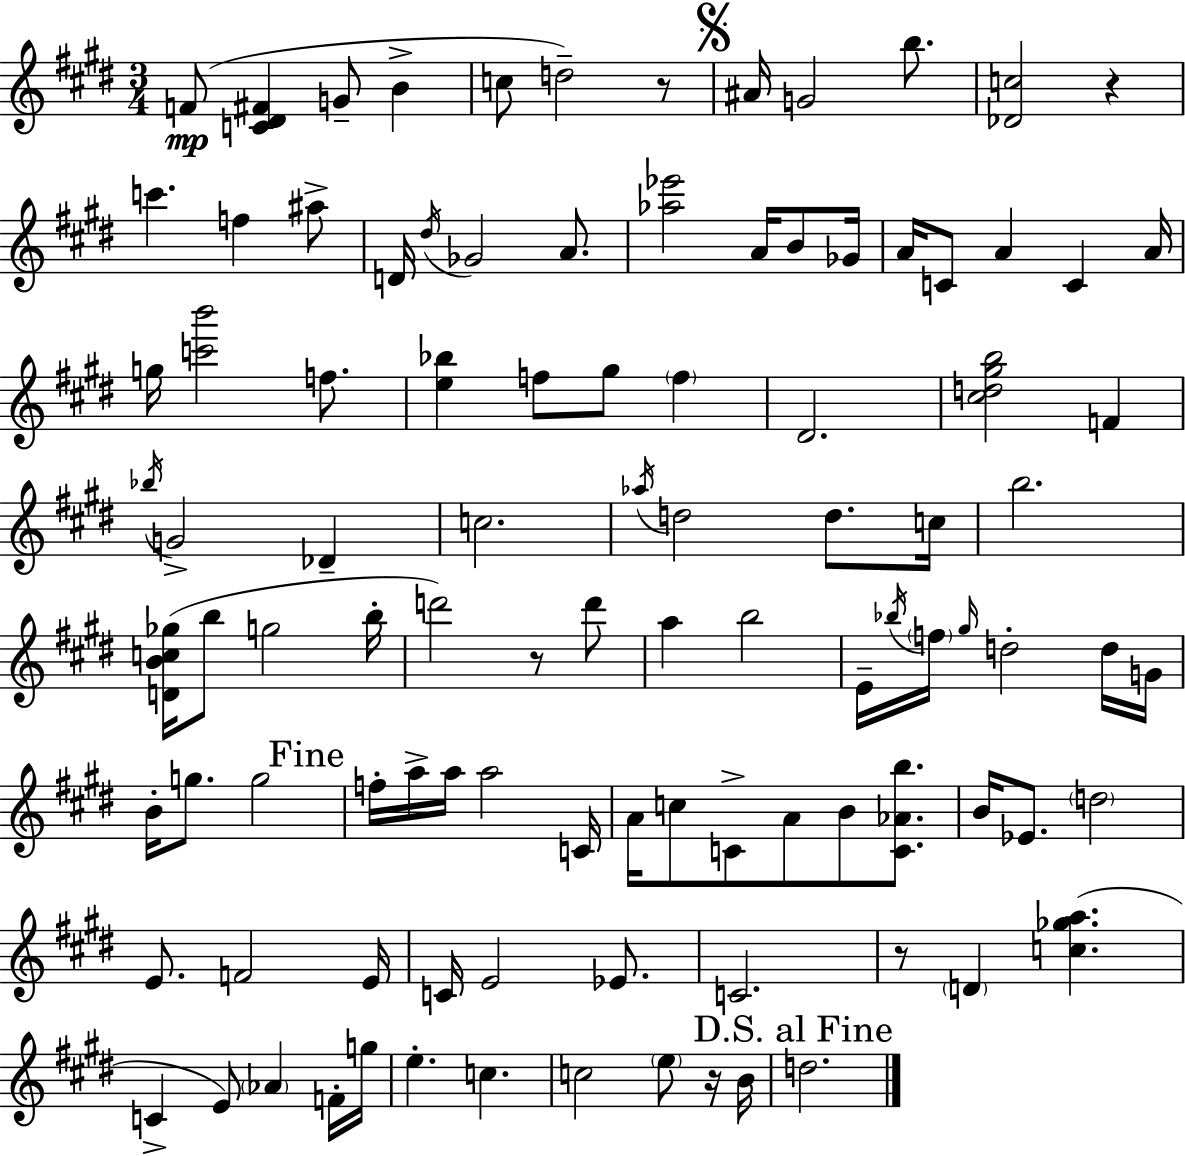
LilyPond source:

{
  \clef treble
  \numericTimeSignature
  \time 3/4
  \key e \major
  f'8(\mp <c' dis' fis'>4 g'8-- b'4-> | c''8 d''2--) r8 | \mark \markup { \musicglyph "scripts.segno" } ais'16 g'2 b''8. | <des' c''>2 r4 | \break c'''4. f''4 ais''8-> | d'16 \acciaccatura { dis''16 } ges'2 a'8. | <aes'' ees'''>2 a'16 b'8 ges'16 | a'16 c'8 a'4 c'4 a'16 | \break g''16 <c''' b'''>2 f''8. | <e'' bes''>4 f''8 gis''8 \parenthesize f''4 | dis'2. | <cis'' d'' gis'' b''>2 f'4 | \break \acciaccatura { bes''16 } g'2-> des'4-- | c''2. | \acciaccatura { aes''16 } d''2 d''8. c''16 | b''2. | \break <d' b' c'' ges''>16( b''8 g''2 b''16-. | d'''2) r8 d'''8 | a''4 b''2 | e'16-- \acciaccatura { bes''16 } \parenthesize f''16 \grace { gis''16 } d''2-. d''16 g'16 | \break b'16-. g''8. g''2 | \once \override Score.RehearsalMark.break-visibility = #begin-of-line-invisible \once \override Score.RehearsalMark.self-alignment-X = #RIGHT \mark "Fine" f''16-. a''16-> a''16 a''2 c'16 | a'16 c''8 c'8-> a'8 b'8 <c' aes' b''>8. | b'16 ees'8. \parenthesize d''2 | \break e'8. f'2 e'16 | c'16 e'2 ees'8. | c'2. | r8 \parenthesize d'4 <c'' ges'' a''>4.( | \break c'4-> e'8) \parenthesize aes'4 f'16-. g''16 | e''4.-. c''4. | c''2 \parenthesize e''8 r16 b'16 | d''2. | \break \once \override Score.RehearsalMark.break-visibility = #begin-of-line-invisible \once \override Score.RehearsalMark.self-alignment-X = #RIGHT \mark "D.S. al Fine" \bar "|."
}